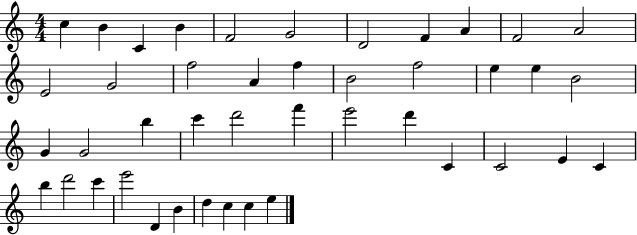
{
  \clef treble
  \numericTimeSignature
  \time 4/4
  \key c \major
  c''4 b'4 c'4 b'4 | f'2 g'2 | d'2 f'4 a'4 | f'2 a'2 | \break e'2 g'2 | f''2 a'4 f''4 | b'2 f''2 | e''4 e''4 b'2 | \break g'4 g'2 b''4 | c'''4 d'''2 f'''4 | e'''2 d'''4 c'4 | c'2 e'4 c'4 | \break b''4 d'''2 c'''4 | e'''2 d'4 b'4 | d''4 c''4 c''4 e''4 | \bar "|."
}